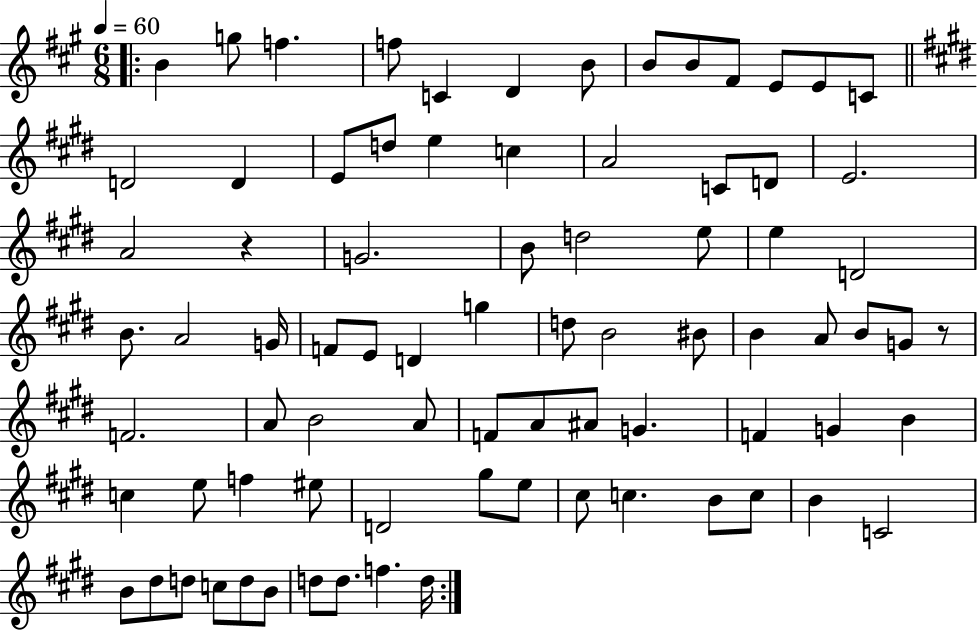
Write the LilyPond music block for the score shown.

{
  \clef treble
  \numericTimeSignature
  \time 6/8
  \key a \major
  \tempo 4 = 60
  \repeat volta 2 { \bar ".|:" b'4 g''8 f''4. | f''8 c'4 d'4 b'8 | b'8 b'8 fis'8 e'8 e'8 c'8 | \bar "||" \break \key e \major d'2 d'4 | e'8 d''8 e''4 c''4 | a'2 c'8 d'8 | e'2. | \break a'2 r4 | g'2. | b'8 d''2 e''8 | e''4 d'2 | \break b'8. a'2 g'16 | f'8 e'8 d'4 g''4 | d''8 b'2 bis'8 | b'4 a'8 b'8 g'8 r8 | \break f'2. | a'8 b'2 a'8 | f'8 a'8 ais'8 g'4. | f'4 g'4 b'4 | \break c''4 e''8 f''4 eis''8 | d'2 gis''8 e''8 | cis''8 c''4. b'8 c''8 | b'4 c'2 | \break b'8 dis''8 d''8 c''8 d''8 b'8 | d''8 d''8. f''4. d''16 | }
}